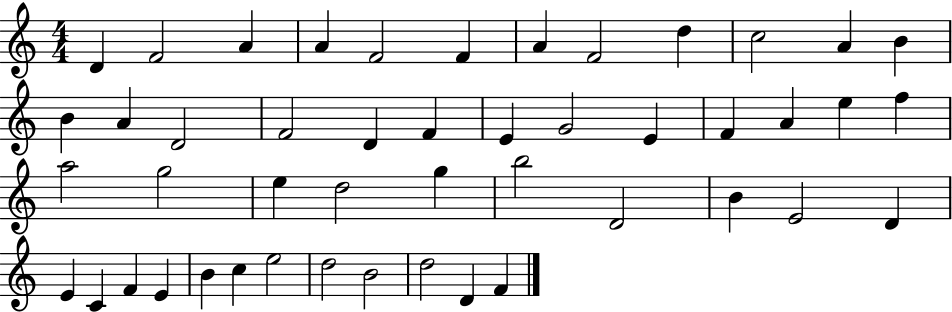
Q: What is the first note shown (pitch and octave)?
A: D4